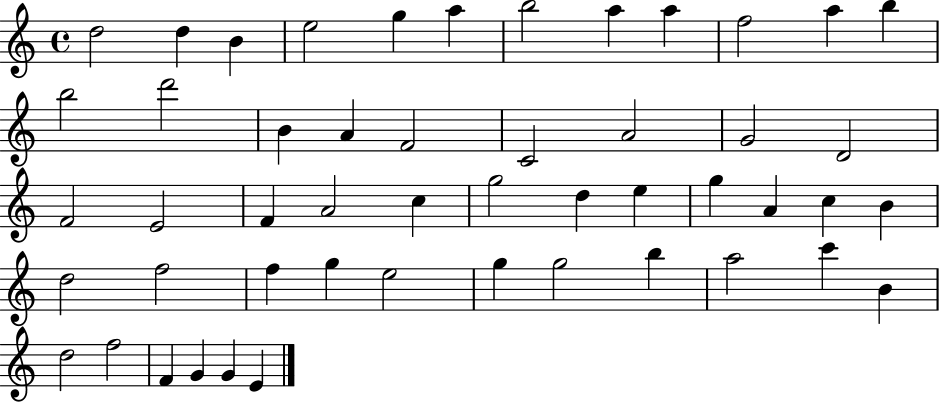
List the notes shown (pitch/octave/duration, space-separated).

D5/h D5/q B4/q E5/h G5/q A5/q B5/h A5/q A5/q F5/h A5/q B5/q B5/h D6/h B4/q A4/q F4/h C4/h A4/h G4/h D4/h F4/h E4/h F4/q A4/h C5/q G5/h D5/q E5/q G5/q A4/q C5/q B4/q D5/h F5/h F5/q G5/q E5/h G5/q G5/h B5/q A5/h C6/q B4/q D5/h F5/h F4/q G4/q G4/q E4/q